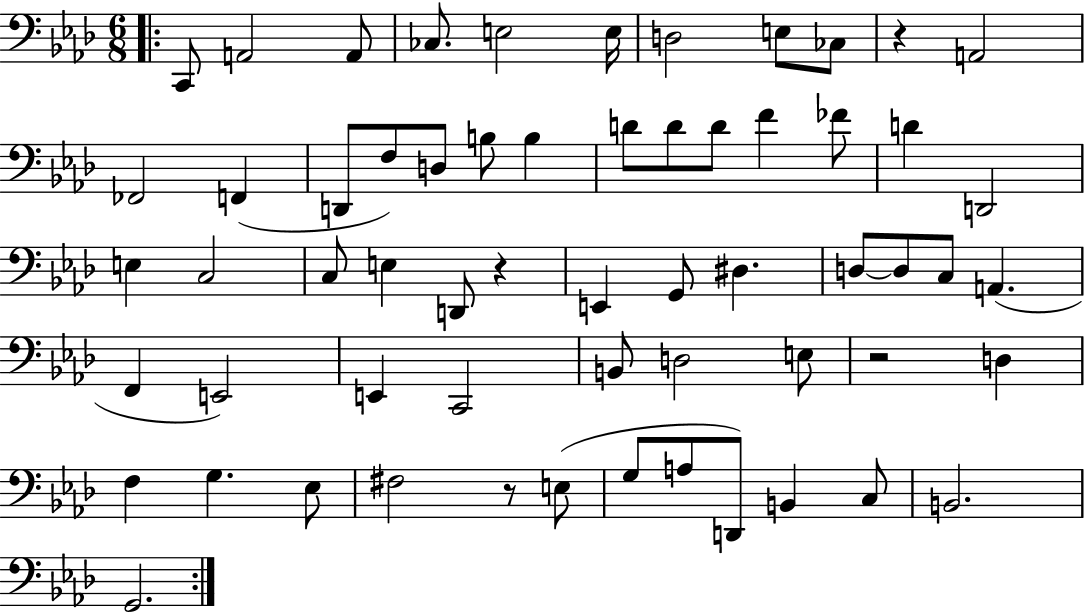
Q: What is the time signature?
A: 6/8